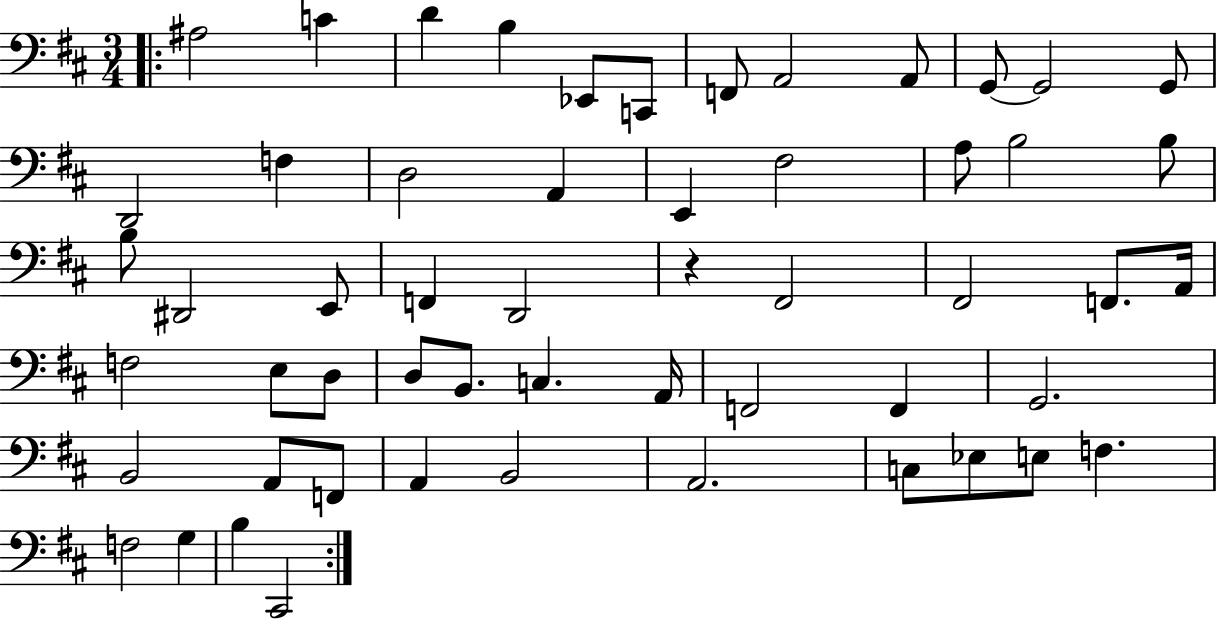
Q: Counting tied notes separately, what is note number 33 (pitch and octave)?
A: D3